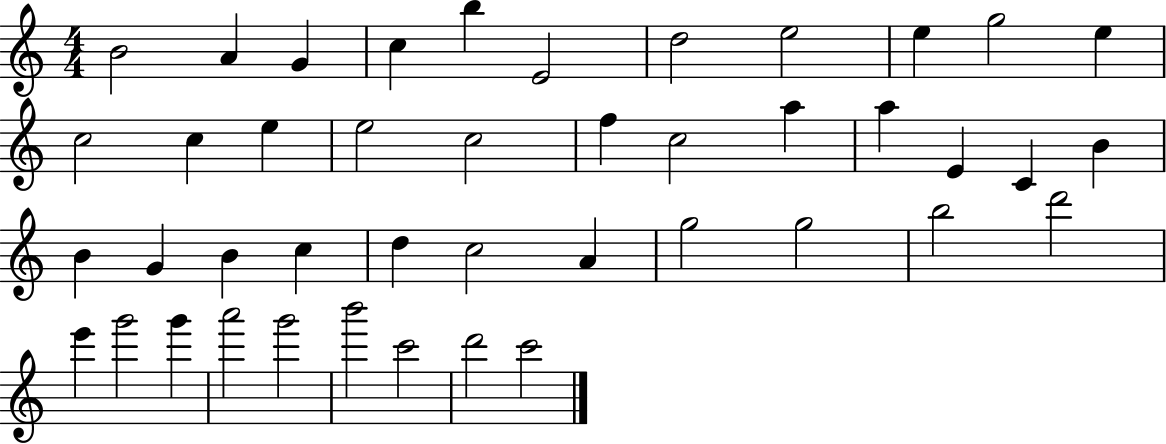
B4/h A4/q G4/q C5/q B5/q E4/h D5/h E5/h E5/q G5/h E5/q C5/h C5/q E5/q E5/h C5/h F5/q C5/h A5/q A5/q E4/q C4/q B4/q B4/q G4/q B4/q C5/q D5/q C5/h A4/q G5/h G5/h B5/h D6/h E6/q G6/h G6/q A6/h G6/h B6/h C6/h D6/h C6/h